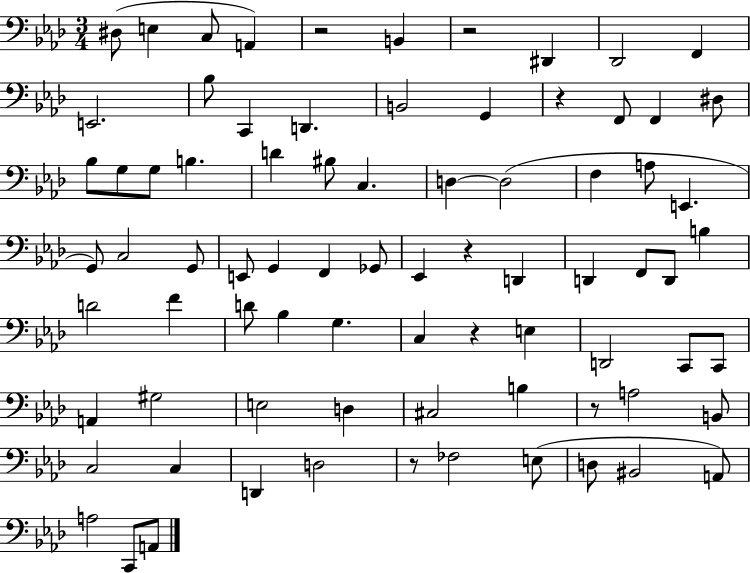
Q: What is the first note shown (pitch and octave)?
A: D#3